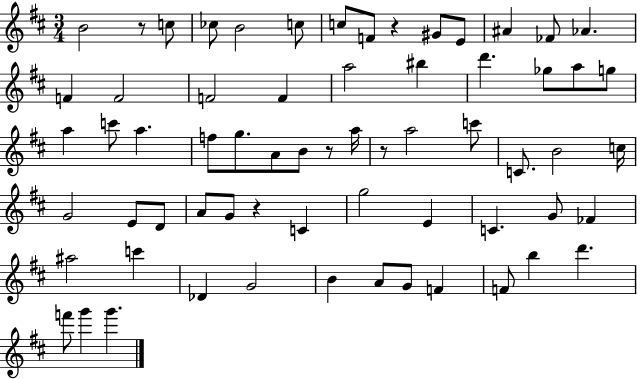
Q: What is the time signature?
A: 3/4